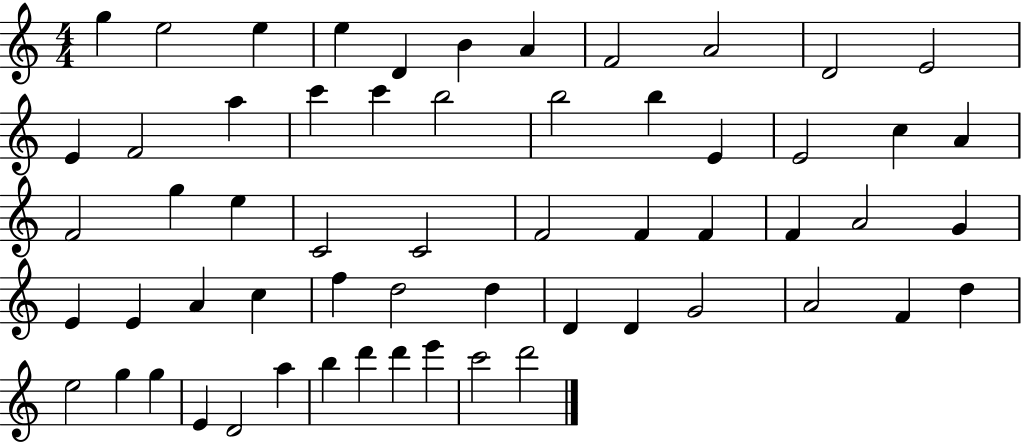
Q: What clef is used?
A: treble